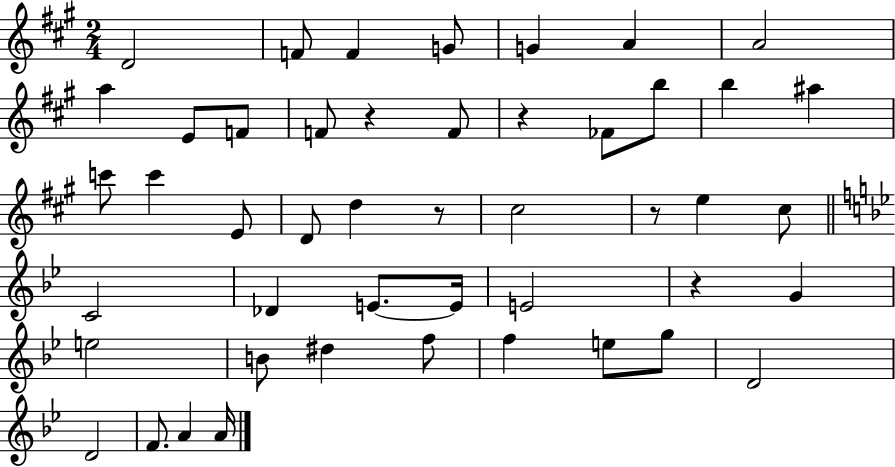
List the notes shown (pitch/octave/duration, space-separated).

D4/h F4/e F4/q G4/e G4/q A4/q A4/h A5/q E4/e F4/e F4/e R/q F4/e R/q Fb4/e B5/e B5/q A#5/q C6/e C6/q E4/e D4/e D5/q R/e C#5/h R/e E5/q C#5/e C4/h Db4/q E4/e. E4/s E4/h R/q G4/q E5/h B4/e D#5/q F5/e F5/q E5/e G5/e D4/h D4/h F4/e. A4/q A4/s